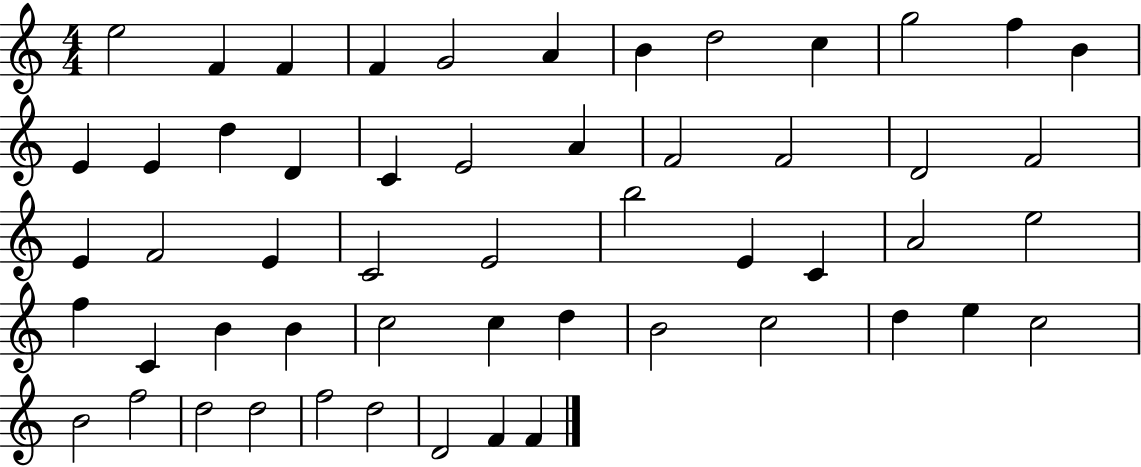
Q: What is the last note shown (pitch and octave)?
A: F4